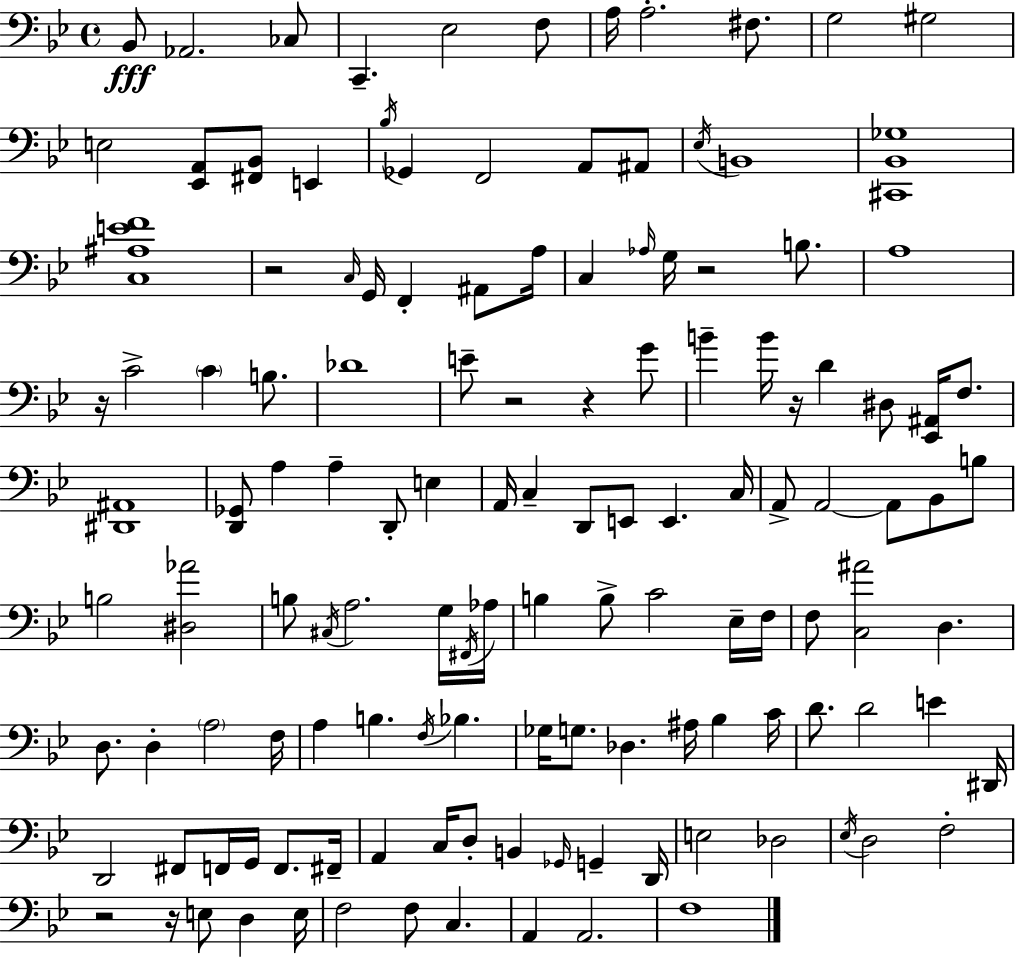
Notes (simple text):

Bb2/e Ab2/h. Cb3/e C2/q. Eb3/h F3/e A3/s A3/h. F#3/e. G3/h G#3/h E3/h [Eb2,A2]/e [F#2,Bb2]/e E2/q {Bb3/s} Gb2/q F2/h A2/e A#2/e {Eb3/s} B2/w [C#2,Bb2,Gb3]/w [C3,A#3,E4,F4]/w R/h {C3/s} G2/s F2/q A#2/e A3/s C3/q {Ab3/s} G3/s R/h B3/e. A3/w R/s C4/h C4/q B3/e. Db4/w E4/e R/h R/q G4/e B4/q B4/s R/s D4/q D#3/e [Eb2,A#2]/s F3/e. [D#2,A#2]/w [D2,Gb2]/e A3/q A3/q D2/e E3/q A2/s C3/q D2/e E2/e E2/q. C3/s A2/e A2/h A2/e Bb2/e B3/e B3/h [D#3,Ab4]/h B3/e {C#3/s} A3/h. G3/s {F#2/s} Ab3/s B3/q B3/e C4/h Eb3/s F3/s F3/e [C3,A#4]/h D3/q. D3/e. D3/q A3/h F3/s A3/q B3/q. {F3/s} Bb3/q. Gb3/s G3/e. Db3/q. A#3/s Bb3/q C4/s D4/e. D4/h E4/q D#2/s D2/h F#2/e F2/s G2/s F2/e. F#2/s A2/q C3/s D3/e B2/q {Gb2/s} G2/q D2/s E3/h Db3/h {Eb3/s} D3/h F3/h R/h R/s E3/e D3/q E3/s F3/h F3/e C3/q. A2/q A2/h. F3/w